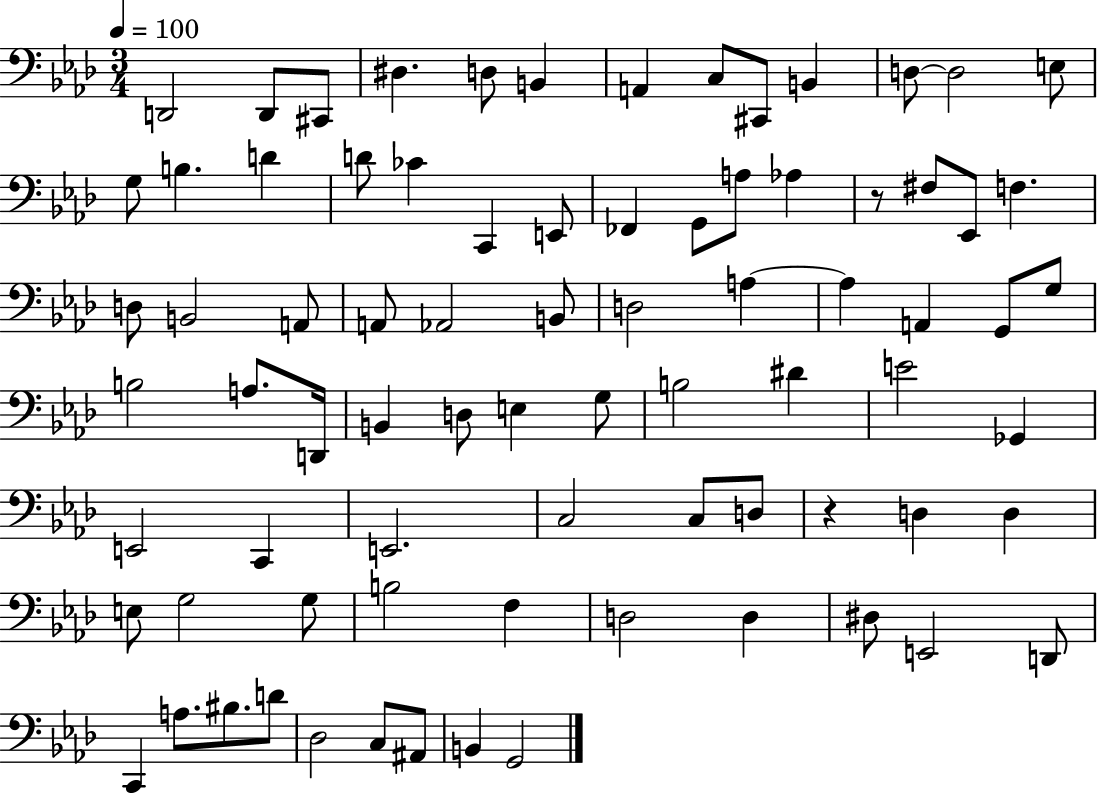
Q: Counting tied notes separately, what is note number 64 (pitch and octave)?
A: D3